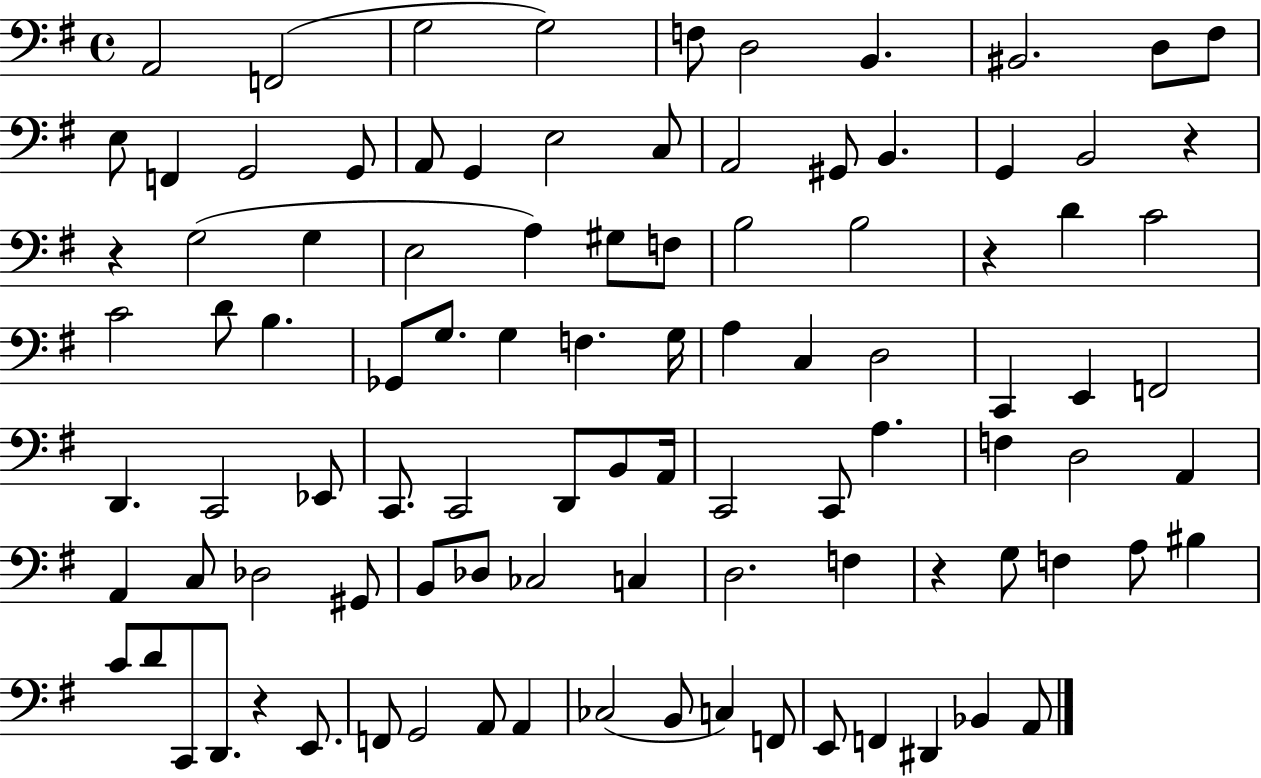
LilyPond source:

{
  \clef bass
  \time 4/4
  \defaultTimeSignature
  \key g \major
  a,2 f,2( | g2 g2) | f8 d2 b,4. | bis,2. d8 fis8 | \break e8 f,4 g,2 g,8 | a,8 g,4 e2 c8 | a,2 gis,8 b,4. | g,4 b,2 r4 | \break r4 g2( g4 | e2 a4) gis8 f8 | b2 b2 | r4 d'4 c'2 | \break c'2 d'8 b4. | ges,8 g8. g4 f4. g16 | a4 c4 d2 | c,4 e,4 f,2 | \break d,4. c,2 ees,8 | c,8. c,2 d,8 b,8 a,16 | c,2 c,8 a4. | f4 d2 a,4 | \break a,4 c8 des2 gis,8 | b,8 des8 ces2 c4 | d2. f4 | r4 g8 f4 a8 bis4 | \break c'8 d'8 c,8 d,8. r4 e,8. | f,8 g,2 a,8 a,4 | ces2( b,8 c4) f,8 | e,8 f,4 dis,4 bes,4 a,8 | \break \bar "|."
}